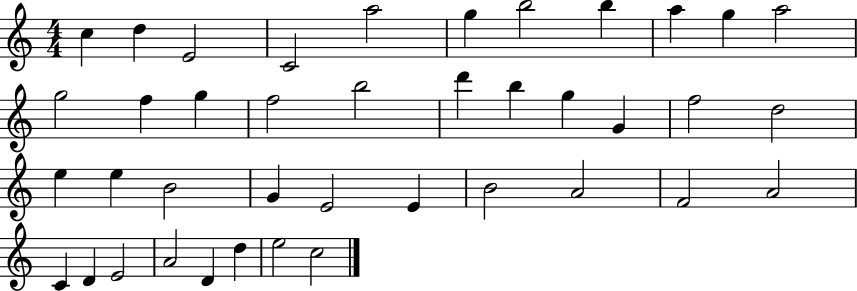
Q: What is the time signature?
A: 4/4